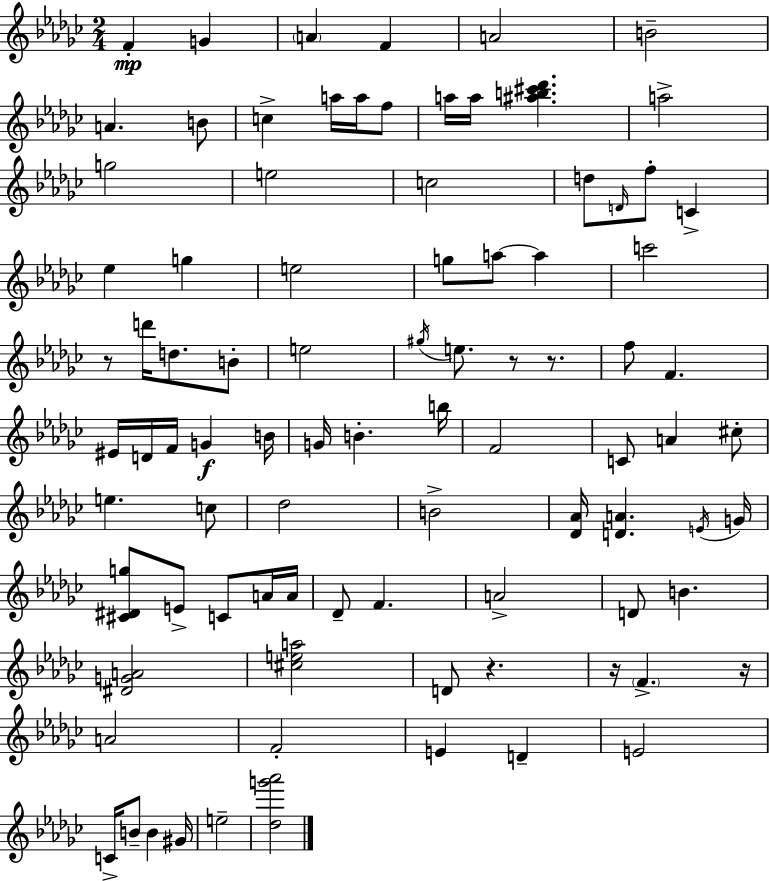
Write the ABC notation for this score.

X:1
T:
M:2/4
L:1/8
K:Ebm
!mp!.F2 =G2 | =A2 F2 | =A4 | !tenuto!=B4 |
=A3 =B | !accent!=c2 =a/2 =a/2 f | =a/2 =a/2 [^a=b^c'd']3 | !accent!=a4 |
=g4 | =e4 | =c4 | =d {=D/2} .f !accent!=C2 |
e2 =g2 | =e4 | =g =a- =a2 | =c'4 |
z =d'/2 =d3/2 .=B | =e4 | {/^g/2} =e3/2 z z3/2 | f F3 |
^E/2 =D/2 F/2 !f!=G2 =B/2 | =G/2 .=B3 =b/2 | F4 | =C =A2 .^c |
=e3 =c | d4 | !accent!=B4 | [DA]/2 [=D=A]3 {/=E/2} =G/2 |
[^C^D=g] !accent!=E =C =A/2 =A/2 | !tenuto!D F3 | !accent!=A4 | =D =B3 |
[^D=G=A]4 | [^c=e=a]4 | =D z3 | z/2 !accent!F3 z/2 |
=A4 | .F4 | =E2 !tenuto!=D2 | =E4 |
!accent!=C/2 !tenuto!=B =B2 ^G/2 | !tenuto!=e4 | [d=g'a']4 |]